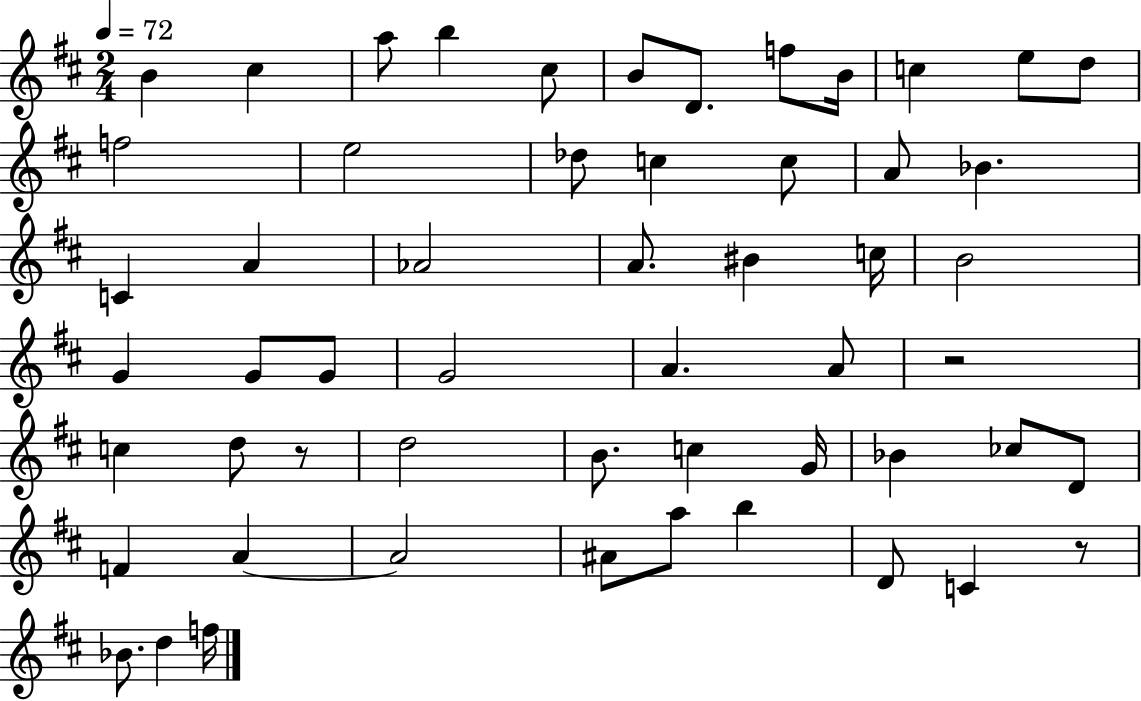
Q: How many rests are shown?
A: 3